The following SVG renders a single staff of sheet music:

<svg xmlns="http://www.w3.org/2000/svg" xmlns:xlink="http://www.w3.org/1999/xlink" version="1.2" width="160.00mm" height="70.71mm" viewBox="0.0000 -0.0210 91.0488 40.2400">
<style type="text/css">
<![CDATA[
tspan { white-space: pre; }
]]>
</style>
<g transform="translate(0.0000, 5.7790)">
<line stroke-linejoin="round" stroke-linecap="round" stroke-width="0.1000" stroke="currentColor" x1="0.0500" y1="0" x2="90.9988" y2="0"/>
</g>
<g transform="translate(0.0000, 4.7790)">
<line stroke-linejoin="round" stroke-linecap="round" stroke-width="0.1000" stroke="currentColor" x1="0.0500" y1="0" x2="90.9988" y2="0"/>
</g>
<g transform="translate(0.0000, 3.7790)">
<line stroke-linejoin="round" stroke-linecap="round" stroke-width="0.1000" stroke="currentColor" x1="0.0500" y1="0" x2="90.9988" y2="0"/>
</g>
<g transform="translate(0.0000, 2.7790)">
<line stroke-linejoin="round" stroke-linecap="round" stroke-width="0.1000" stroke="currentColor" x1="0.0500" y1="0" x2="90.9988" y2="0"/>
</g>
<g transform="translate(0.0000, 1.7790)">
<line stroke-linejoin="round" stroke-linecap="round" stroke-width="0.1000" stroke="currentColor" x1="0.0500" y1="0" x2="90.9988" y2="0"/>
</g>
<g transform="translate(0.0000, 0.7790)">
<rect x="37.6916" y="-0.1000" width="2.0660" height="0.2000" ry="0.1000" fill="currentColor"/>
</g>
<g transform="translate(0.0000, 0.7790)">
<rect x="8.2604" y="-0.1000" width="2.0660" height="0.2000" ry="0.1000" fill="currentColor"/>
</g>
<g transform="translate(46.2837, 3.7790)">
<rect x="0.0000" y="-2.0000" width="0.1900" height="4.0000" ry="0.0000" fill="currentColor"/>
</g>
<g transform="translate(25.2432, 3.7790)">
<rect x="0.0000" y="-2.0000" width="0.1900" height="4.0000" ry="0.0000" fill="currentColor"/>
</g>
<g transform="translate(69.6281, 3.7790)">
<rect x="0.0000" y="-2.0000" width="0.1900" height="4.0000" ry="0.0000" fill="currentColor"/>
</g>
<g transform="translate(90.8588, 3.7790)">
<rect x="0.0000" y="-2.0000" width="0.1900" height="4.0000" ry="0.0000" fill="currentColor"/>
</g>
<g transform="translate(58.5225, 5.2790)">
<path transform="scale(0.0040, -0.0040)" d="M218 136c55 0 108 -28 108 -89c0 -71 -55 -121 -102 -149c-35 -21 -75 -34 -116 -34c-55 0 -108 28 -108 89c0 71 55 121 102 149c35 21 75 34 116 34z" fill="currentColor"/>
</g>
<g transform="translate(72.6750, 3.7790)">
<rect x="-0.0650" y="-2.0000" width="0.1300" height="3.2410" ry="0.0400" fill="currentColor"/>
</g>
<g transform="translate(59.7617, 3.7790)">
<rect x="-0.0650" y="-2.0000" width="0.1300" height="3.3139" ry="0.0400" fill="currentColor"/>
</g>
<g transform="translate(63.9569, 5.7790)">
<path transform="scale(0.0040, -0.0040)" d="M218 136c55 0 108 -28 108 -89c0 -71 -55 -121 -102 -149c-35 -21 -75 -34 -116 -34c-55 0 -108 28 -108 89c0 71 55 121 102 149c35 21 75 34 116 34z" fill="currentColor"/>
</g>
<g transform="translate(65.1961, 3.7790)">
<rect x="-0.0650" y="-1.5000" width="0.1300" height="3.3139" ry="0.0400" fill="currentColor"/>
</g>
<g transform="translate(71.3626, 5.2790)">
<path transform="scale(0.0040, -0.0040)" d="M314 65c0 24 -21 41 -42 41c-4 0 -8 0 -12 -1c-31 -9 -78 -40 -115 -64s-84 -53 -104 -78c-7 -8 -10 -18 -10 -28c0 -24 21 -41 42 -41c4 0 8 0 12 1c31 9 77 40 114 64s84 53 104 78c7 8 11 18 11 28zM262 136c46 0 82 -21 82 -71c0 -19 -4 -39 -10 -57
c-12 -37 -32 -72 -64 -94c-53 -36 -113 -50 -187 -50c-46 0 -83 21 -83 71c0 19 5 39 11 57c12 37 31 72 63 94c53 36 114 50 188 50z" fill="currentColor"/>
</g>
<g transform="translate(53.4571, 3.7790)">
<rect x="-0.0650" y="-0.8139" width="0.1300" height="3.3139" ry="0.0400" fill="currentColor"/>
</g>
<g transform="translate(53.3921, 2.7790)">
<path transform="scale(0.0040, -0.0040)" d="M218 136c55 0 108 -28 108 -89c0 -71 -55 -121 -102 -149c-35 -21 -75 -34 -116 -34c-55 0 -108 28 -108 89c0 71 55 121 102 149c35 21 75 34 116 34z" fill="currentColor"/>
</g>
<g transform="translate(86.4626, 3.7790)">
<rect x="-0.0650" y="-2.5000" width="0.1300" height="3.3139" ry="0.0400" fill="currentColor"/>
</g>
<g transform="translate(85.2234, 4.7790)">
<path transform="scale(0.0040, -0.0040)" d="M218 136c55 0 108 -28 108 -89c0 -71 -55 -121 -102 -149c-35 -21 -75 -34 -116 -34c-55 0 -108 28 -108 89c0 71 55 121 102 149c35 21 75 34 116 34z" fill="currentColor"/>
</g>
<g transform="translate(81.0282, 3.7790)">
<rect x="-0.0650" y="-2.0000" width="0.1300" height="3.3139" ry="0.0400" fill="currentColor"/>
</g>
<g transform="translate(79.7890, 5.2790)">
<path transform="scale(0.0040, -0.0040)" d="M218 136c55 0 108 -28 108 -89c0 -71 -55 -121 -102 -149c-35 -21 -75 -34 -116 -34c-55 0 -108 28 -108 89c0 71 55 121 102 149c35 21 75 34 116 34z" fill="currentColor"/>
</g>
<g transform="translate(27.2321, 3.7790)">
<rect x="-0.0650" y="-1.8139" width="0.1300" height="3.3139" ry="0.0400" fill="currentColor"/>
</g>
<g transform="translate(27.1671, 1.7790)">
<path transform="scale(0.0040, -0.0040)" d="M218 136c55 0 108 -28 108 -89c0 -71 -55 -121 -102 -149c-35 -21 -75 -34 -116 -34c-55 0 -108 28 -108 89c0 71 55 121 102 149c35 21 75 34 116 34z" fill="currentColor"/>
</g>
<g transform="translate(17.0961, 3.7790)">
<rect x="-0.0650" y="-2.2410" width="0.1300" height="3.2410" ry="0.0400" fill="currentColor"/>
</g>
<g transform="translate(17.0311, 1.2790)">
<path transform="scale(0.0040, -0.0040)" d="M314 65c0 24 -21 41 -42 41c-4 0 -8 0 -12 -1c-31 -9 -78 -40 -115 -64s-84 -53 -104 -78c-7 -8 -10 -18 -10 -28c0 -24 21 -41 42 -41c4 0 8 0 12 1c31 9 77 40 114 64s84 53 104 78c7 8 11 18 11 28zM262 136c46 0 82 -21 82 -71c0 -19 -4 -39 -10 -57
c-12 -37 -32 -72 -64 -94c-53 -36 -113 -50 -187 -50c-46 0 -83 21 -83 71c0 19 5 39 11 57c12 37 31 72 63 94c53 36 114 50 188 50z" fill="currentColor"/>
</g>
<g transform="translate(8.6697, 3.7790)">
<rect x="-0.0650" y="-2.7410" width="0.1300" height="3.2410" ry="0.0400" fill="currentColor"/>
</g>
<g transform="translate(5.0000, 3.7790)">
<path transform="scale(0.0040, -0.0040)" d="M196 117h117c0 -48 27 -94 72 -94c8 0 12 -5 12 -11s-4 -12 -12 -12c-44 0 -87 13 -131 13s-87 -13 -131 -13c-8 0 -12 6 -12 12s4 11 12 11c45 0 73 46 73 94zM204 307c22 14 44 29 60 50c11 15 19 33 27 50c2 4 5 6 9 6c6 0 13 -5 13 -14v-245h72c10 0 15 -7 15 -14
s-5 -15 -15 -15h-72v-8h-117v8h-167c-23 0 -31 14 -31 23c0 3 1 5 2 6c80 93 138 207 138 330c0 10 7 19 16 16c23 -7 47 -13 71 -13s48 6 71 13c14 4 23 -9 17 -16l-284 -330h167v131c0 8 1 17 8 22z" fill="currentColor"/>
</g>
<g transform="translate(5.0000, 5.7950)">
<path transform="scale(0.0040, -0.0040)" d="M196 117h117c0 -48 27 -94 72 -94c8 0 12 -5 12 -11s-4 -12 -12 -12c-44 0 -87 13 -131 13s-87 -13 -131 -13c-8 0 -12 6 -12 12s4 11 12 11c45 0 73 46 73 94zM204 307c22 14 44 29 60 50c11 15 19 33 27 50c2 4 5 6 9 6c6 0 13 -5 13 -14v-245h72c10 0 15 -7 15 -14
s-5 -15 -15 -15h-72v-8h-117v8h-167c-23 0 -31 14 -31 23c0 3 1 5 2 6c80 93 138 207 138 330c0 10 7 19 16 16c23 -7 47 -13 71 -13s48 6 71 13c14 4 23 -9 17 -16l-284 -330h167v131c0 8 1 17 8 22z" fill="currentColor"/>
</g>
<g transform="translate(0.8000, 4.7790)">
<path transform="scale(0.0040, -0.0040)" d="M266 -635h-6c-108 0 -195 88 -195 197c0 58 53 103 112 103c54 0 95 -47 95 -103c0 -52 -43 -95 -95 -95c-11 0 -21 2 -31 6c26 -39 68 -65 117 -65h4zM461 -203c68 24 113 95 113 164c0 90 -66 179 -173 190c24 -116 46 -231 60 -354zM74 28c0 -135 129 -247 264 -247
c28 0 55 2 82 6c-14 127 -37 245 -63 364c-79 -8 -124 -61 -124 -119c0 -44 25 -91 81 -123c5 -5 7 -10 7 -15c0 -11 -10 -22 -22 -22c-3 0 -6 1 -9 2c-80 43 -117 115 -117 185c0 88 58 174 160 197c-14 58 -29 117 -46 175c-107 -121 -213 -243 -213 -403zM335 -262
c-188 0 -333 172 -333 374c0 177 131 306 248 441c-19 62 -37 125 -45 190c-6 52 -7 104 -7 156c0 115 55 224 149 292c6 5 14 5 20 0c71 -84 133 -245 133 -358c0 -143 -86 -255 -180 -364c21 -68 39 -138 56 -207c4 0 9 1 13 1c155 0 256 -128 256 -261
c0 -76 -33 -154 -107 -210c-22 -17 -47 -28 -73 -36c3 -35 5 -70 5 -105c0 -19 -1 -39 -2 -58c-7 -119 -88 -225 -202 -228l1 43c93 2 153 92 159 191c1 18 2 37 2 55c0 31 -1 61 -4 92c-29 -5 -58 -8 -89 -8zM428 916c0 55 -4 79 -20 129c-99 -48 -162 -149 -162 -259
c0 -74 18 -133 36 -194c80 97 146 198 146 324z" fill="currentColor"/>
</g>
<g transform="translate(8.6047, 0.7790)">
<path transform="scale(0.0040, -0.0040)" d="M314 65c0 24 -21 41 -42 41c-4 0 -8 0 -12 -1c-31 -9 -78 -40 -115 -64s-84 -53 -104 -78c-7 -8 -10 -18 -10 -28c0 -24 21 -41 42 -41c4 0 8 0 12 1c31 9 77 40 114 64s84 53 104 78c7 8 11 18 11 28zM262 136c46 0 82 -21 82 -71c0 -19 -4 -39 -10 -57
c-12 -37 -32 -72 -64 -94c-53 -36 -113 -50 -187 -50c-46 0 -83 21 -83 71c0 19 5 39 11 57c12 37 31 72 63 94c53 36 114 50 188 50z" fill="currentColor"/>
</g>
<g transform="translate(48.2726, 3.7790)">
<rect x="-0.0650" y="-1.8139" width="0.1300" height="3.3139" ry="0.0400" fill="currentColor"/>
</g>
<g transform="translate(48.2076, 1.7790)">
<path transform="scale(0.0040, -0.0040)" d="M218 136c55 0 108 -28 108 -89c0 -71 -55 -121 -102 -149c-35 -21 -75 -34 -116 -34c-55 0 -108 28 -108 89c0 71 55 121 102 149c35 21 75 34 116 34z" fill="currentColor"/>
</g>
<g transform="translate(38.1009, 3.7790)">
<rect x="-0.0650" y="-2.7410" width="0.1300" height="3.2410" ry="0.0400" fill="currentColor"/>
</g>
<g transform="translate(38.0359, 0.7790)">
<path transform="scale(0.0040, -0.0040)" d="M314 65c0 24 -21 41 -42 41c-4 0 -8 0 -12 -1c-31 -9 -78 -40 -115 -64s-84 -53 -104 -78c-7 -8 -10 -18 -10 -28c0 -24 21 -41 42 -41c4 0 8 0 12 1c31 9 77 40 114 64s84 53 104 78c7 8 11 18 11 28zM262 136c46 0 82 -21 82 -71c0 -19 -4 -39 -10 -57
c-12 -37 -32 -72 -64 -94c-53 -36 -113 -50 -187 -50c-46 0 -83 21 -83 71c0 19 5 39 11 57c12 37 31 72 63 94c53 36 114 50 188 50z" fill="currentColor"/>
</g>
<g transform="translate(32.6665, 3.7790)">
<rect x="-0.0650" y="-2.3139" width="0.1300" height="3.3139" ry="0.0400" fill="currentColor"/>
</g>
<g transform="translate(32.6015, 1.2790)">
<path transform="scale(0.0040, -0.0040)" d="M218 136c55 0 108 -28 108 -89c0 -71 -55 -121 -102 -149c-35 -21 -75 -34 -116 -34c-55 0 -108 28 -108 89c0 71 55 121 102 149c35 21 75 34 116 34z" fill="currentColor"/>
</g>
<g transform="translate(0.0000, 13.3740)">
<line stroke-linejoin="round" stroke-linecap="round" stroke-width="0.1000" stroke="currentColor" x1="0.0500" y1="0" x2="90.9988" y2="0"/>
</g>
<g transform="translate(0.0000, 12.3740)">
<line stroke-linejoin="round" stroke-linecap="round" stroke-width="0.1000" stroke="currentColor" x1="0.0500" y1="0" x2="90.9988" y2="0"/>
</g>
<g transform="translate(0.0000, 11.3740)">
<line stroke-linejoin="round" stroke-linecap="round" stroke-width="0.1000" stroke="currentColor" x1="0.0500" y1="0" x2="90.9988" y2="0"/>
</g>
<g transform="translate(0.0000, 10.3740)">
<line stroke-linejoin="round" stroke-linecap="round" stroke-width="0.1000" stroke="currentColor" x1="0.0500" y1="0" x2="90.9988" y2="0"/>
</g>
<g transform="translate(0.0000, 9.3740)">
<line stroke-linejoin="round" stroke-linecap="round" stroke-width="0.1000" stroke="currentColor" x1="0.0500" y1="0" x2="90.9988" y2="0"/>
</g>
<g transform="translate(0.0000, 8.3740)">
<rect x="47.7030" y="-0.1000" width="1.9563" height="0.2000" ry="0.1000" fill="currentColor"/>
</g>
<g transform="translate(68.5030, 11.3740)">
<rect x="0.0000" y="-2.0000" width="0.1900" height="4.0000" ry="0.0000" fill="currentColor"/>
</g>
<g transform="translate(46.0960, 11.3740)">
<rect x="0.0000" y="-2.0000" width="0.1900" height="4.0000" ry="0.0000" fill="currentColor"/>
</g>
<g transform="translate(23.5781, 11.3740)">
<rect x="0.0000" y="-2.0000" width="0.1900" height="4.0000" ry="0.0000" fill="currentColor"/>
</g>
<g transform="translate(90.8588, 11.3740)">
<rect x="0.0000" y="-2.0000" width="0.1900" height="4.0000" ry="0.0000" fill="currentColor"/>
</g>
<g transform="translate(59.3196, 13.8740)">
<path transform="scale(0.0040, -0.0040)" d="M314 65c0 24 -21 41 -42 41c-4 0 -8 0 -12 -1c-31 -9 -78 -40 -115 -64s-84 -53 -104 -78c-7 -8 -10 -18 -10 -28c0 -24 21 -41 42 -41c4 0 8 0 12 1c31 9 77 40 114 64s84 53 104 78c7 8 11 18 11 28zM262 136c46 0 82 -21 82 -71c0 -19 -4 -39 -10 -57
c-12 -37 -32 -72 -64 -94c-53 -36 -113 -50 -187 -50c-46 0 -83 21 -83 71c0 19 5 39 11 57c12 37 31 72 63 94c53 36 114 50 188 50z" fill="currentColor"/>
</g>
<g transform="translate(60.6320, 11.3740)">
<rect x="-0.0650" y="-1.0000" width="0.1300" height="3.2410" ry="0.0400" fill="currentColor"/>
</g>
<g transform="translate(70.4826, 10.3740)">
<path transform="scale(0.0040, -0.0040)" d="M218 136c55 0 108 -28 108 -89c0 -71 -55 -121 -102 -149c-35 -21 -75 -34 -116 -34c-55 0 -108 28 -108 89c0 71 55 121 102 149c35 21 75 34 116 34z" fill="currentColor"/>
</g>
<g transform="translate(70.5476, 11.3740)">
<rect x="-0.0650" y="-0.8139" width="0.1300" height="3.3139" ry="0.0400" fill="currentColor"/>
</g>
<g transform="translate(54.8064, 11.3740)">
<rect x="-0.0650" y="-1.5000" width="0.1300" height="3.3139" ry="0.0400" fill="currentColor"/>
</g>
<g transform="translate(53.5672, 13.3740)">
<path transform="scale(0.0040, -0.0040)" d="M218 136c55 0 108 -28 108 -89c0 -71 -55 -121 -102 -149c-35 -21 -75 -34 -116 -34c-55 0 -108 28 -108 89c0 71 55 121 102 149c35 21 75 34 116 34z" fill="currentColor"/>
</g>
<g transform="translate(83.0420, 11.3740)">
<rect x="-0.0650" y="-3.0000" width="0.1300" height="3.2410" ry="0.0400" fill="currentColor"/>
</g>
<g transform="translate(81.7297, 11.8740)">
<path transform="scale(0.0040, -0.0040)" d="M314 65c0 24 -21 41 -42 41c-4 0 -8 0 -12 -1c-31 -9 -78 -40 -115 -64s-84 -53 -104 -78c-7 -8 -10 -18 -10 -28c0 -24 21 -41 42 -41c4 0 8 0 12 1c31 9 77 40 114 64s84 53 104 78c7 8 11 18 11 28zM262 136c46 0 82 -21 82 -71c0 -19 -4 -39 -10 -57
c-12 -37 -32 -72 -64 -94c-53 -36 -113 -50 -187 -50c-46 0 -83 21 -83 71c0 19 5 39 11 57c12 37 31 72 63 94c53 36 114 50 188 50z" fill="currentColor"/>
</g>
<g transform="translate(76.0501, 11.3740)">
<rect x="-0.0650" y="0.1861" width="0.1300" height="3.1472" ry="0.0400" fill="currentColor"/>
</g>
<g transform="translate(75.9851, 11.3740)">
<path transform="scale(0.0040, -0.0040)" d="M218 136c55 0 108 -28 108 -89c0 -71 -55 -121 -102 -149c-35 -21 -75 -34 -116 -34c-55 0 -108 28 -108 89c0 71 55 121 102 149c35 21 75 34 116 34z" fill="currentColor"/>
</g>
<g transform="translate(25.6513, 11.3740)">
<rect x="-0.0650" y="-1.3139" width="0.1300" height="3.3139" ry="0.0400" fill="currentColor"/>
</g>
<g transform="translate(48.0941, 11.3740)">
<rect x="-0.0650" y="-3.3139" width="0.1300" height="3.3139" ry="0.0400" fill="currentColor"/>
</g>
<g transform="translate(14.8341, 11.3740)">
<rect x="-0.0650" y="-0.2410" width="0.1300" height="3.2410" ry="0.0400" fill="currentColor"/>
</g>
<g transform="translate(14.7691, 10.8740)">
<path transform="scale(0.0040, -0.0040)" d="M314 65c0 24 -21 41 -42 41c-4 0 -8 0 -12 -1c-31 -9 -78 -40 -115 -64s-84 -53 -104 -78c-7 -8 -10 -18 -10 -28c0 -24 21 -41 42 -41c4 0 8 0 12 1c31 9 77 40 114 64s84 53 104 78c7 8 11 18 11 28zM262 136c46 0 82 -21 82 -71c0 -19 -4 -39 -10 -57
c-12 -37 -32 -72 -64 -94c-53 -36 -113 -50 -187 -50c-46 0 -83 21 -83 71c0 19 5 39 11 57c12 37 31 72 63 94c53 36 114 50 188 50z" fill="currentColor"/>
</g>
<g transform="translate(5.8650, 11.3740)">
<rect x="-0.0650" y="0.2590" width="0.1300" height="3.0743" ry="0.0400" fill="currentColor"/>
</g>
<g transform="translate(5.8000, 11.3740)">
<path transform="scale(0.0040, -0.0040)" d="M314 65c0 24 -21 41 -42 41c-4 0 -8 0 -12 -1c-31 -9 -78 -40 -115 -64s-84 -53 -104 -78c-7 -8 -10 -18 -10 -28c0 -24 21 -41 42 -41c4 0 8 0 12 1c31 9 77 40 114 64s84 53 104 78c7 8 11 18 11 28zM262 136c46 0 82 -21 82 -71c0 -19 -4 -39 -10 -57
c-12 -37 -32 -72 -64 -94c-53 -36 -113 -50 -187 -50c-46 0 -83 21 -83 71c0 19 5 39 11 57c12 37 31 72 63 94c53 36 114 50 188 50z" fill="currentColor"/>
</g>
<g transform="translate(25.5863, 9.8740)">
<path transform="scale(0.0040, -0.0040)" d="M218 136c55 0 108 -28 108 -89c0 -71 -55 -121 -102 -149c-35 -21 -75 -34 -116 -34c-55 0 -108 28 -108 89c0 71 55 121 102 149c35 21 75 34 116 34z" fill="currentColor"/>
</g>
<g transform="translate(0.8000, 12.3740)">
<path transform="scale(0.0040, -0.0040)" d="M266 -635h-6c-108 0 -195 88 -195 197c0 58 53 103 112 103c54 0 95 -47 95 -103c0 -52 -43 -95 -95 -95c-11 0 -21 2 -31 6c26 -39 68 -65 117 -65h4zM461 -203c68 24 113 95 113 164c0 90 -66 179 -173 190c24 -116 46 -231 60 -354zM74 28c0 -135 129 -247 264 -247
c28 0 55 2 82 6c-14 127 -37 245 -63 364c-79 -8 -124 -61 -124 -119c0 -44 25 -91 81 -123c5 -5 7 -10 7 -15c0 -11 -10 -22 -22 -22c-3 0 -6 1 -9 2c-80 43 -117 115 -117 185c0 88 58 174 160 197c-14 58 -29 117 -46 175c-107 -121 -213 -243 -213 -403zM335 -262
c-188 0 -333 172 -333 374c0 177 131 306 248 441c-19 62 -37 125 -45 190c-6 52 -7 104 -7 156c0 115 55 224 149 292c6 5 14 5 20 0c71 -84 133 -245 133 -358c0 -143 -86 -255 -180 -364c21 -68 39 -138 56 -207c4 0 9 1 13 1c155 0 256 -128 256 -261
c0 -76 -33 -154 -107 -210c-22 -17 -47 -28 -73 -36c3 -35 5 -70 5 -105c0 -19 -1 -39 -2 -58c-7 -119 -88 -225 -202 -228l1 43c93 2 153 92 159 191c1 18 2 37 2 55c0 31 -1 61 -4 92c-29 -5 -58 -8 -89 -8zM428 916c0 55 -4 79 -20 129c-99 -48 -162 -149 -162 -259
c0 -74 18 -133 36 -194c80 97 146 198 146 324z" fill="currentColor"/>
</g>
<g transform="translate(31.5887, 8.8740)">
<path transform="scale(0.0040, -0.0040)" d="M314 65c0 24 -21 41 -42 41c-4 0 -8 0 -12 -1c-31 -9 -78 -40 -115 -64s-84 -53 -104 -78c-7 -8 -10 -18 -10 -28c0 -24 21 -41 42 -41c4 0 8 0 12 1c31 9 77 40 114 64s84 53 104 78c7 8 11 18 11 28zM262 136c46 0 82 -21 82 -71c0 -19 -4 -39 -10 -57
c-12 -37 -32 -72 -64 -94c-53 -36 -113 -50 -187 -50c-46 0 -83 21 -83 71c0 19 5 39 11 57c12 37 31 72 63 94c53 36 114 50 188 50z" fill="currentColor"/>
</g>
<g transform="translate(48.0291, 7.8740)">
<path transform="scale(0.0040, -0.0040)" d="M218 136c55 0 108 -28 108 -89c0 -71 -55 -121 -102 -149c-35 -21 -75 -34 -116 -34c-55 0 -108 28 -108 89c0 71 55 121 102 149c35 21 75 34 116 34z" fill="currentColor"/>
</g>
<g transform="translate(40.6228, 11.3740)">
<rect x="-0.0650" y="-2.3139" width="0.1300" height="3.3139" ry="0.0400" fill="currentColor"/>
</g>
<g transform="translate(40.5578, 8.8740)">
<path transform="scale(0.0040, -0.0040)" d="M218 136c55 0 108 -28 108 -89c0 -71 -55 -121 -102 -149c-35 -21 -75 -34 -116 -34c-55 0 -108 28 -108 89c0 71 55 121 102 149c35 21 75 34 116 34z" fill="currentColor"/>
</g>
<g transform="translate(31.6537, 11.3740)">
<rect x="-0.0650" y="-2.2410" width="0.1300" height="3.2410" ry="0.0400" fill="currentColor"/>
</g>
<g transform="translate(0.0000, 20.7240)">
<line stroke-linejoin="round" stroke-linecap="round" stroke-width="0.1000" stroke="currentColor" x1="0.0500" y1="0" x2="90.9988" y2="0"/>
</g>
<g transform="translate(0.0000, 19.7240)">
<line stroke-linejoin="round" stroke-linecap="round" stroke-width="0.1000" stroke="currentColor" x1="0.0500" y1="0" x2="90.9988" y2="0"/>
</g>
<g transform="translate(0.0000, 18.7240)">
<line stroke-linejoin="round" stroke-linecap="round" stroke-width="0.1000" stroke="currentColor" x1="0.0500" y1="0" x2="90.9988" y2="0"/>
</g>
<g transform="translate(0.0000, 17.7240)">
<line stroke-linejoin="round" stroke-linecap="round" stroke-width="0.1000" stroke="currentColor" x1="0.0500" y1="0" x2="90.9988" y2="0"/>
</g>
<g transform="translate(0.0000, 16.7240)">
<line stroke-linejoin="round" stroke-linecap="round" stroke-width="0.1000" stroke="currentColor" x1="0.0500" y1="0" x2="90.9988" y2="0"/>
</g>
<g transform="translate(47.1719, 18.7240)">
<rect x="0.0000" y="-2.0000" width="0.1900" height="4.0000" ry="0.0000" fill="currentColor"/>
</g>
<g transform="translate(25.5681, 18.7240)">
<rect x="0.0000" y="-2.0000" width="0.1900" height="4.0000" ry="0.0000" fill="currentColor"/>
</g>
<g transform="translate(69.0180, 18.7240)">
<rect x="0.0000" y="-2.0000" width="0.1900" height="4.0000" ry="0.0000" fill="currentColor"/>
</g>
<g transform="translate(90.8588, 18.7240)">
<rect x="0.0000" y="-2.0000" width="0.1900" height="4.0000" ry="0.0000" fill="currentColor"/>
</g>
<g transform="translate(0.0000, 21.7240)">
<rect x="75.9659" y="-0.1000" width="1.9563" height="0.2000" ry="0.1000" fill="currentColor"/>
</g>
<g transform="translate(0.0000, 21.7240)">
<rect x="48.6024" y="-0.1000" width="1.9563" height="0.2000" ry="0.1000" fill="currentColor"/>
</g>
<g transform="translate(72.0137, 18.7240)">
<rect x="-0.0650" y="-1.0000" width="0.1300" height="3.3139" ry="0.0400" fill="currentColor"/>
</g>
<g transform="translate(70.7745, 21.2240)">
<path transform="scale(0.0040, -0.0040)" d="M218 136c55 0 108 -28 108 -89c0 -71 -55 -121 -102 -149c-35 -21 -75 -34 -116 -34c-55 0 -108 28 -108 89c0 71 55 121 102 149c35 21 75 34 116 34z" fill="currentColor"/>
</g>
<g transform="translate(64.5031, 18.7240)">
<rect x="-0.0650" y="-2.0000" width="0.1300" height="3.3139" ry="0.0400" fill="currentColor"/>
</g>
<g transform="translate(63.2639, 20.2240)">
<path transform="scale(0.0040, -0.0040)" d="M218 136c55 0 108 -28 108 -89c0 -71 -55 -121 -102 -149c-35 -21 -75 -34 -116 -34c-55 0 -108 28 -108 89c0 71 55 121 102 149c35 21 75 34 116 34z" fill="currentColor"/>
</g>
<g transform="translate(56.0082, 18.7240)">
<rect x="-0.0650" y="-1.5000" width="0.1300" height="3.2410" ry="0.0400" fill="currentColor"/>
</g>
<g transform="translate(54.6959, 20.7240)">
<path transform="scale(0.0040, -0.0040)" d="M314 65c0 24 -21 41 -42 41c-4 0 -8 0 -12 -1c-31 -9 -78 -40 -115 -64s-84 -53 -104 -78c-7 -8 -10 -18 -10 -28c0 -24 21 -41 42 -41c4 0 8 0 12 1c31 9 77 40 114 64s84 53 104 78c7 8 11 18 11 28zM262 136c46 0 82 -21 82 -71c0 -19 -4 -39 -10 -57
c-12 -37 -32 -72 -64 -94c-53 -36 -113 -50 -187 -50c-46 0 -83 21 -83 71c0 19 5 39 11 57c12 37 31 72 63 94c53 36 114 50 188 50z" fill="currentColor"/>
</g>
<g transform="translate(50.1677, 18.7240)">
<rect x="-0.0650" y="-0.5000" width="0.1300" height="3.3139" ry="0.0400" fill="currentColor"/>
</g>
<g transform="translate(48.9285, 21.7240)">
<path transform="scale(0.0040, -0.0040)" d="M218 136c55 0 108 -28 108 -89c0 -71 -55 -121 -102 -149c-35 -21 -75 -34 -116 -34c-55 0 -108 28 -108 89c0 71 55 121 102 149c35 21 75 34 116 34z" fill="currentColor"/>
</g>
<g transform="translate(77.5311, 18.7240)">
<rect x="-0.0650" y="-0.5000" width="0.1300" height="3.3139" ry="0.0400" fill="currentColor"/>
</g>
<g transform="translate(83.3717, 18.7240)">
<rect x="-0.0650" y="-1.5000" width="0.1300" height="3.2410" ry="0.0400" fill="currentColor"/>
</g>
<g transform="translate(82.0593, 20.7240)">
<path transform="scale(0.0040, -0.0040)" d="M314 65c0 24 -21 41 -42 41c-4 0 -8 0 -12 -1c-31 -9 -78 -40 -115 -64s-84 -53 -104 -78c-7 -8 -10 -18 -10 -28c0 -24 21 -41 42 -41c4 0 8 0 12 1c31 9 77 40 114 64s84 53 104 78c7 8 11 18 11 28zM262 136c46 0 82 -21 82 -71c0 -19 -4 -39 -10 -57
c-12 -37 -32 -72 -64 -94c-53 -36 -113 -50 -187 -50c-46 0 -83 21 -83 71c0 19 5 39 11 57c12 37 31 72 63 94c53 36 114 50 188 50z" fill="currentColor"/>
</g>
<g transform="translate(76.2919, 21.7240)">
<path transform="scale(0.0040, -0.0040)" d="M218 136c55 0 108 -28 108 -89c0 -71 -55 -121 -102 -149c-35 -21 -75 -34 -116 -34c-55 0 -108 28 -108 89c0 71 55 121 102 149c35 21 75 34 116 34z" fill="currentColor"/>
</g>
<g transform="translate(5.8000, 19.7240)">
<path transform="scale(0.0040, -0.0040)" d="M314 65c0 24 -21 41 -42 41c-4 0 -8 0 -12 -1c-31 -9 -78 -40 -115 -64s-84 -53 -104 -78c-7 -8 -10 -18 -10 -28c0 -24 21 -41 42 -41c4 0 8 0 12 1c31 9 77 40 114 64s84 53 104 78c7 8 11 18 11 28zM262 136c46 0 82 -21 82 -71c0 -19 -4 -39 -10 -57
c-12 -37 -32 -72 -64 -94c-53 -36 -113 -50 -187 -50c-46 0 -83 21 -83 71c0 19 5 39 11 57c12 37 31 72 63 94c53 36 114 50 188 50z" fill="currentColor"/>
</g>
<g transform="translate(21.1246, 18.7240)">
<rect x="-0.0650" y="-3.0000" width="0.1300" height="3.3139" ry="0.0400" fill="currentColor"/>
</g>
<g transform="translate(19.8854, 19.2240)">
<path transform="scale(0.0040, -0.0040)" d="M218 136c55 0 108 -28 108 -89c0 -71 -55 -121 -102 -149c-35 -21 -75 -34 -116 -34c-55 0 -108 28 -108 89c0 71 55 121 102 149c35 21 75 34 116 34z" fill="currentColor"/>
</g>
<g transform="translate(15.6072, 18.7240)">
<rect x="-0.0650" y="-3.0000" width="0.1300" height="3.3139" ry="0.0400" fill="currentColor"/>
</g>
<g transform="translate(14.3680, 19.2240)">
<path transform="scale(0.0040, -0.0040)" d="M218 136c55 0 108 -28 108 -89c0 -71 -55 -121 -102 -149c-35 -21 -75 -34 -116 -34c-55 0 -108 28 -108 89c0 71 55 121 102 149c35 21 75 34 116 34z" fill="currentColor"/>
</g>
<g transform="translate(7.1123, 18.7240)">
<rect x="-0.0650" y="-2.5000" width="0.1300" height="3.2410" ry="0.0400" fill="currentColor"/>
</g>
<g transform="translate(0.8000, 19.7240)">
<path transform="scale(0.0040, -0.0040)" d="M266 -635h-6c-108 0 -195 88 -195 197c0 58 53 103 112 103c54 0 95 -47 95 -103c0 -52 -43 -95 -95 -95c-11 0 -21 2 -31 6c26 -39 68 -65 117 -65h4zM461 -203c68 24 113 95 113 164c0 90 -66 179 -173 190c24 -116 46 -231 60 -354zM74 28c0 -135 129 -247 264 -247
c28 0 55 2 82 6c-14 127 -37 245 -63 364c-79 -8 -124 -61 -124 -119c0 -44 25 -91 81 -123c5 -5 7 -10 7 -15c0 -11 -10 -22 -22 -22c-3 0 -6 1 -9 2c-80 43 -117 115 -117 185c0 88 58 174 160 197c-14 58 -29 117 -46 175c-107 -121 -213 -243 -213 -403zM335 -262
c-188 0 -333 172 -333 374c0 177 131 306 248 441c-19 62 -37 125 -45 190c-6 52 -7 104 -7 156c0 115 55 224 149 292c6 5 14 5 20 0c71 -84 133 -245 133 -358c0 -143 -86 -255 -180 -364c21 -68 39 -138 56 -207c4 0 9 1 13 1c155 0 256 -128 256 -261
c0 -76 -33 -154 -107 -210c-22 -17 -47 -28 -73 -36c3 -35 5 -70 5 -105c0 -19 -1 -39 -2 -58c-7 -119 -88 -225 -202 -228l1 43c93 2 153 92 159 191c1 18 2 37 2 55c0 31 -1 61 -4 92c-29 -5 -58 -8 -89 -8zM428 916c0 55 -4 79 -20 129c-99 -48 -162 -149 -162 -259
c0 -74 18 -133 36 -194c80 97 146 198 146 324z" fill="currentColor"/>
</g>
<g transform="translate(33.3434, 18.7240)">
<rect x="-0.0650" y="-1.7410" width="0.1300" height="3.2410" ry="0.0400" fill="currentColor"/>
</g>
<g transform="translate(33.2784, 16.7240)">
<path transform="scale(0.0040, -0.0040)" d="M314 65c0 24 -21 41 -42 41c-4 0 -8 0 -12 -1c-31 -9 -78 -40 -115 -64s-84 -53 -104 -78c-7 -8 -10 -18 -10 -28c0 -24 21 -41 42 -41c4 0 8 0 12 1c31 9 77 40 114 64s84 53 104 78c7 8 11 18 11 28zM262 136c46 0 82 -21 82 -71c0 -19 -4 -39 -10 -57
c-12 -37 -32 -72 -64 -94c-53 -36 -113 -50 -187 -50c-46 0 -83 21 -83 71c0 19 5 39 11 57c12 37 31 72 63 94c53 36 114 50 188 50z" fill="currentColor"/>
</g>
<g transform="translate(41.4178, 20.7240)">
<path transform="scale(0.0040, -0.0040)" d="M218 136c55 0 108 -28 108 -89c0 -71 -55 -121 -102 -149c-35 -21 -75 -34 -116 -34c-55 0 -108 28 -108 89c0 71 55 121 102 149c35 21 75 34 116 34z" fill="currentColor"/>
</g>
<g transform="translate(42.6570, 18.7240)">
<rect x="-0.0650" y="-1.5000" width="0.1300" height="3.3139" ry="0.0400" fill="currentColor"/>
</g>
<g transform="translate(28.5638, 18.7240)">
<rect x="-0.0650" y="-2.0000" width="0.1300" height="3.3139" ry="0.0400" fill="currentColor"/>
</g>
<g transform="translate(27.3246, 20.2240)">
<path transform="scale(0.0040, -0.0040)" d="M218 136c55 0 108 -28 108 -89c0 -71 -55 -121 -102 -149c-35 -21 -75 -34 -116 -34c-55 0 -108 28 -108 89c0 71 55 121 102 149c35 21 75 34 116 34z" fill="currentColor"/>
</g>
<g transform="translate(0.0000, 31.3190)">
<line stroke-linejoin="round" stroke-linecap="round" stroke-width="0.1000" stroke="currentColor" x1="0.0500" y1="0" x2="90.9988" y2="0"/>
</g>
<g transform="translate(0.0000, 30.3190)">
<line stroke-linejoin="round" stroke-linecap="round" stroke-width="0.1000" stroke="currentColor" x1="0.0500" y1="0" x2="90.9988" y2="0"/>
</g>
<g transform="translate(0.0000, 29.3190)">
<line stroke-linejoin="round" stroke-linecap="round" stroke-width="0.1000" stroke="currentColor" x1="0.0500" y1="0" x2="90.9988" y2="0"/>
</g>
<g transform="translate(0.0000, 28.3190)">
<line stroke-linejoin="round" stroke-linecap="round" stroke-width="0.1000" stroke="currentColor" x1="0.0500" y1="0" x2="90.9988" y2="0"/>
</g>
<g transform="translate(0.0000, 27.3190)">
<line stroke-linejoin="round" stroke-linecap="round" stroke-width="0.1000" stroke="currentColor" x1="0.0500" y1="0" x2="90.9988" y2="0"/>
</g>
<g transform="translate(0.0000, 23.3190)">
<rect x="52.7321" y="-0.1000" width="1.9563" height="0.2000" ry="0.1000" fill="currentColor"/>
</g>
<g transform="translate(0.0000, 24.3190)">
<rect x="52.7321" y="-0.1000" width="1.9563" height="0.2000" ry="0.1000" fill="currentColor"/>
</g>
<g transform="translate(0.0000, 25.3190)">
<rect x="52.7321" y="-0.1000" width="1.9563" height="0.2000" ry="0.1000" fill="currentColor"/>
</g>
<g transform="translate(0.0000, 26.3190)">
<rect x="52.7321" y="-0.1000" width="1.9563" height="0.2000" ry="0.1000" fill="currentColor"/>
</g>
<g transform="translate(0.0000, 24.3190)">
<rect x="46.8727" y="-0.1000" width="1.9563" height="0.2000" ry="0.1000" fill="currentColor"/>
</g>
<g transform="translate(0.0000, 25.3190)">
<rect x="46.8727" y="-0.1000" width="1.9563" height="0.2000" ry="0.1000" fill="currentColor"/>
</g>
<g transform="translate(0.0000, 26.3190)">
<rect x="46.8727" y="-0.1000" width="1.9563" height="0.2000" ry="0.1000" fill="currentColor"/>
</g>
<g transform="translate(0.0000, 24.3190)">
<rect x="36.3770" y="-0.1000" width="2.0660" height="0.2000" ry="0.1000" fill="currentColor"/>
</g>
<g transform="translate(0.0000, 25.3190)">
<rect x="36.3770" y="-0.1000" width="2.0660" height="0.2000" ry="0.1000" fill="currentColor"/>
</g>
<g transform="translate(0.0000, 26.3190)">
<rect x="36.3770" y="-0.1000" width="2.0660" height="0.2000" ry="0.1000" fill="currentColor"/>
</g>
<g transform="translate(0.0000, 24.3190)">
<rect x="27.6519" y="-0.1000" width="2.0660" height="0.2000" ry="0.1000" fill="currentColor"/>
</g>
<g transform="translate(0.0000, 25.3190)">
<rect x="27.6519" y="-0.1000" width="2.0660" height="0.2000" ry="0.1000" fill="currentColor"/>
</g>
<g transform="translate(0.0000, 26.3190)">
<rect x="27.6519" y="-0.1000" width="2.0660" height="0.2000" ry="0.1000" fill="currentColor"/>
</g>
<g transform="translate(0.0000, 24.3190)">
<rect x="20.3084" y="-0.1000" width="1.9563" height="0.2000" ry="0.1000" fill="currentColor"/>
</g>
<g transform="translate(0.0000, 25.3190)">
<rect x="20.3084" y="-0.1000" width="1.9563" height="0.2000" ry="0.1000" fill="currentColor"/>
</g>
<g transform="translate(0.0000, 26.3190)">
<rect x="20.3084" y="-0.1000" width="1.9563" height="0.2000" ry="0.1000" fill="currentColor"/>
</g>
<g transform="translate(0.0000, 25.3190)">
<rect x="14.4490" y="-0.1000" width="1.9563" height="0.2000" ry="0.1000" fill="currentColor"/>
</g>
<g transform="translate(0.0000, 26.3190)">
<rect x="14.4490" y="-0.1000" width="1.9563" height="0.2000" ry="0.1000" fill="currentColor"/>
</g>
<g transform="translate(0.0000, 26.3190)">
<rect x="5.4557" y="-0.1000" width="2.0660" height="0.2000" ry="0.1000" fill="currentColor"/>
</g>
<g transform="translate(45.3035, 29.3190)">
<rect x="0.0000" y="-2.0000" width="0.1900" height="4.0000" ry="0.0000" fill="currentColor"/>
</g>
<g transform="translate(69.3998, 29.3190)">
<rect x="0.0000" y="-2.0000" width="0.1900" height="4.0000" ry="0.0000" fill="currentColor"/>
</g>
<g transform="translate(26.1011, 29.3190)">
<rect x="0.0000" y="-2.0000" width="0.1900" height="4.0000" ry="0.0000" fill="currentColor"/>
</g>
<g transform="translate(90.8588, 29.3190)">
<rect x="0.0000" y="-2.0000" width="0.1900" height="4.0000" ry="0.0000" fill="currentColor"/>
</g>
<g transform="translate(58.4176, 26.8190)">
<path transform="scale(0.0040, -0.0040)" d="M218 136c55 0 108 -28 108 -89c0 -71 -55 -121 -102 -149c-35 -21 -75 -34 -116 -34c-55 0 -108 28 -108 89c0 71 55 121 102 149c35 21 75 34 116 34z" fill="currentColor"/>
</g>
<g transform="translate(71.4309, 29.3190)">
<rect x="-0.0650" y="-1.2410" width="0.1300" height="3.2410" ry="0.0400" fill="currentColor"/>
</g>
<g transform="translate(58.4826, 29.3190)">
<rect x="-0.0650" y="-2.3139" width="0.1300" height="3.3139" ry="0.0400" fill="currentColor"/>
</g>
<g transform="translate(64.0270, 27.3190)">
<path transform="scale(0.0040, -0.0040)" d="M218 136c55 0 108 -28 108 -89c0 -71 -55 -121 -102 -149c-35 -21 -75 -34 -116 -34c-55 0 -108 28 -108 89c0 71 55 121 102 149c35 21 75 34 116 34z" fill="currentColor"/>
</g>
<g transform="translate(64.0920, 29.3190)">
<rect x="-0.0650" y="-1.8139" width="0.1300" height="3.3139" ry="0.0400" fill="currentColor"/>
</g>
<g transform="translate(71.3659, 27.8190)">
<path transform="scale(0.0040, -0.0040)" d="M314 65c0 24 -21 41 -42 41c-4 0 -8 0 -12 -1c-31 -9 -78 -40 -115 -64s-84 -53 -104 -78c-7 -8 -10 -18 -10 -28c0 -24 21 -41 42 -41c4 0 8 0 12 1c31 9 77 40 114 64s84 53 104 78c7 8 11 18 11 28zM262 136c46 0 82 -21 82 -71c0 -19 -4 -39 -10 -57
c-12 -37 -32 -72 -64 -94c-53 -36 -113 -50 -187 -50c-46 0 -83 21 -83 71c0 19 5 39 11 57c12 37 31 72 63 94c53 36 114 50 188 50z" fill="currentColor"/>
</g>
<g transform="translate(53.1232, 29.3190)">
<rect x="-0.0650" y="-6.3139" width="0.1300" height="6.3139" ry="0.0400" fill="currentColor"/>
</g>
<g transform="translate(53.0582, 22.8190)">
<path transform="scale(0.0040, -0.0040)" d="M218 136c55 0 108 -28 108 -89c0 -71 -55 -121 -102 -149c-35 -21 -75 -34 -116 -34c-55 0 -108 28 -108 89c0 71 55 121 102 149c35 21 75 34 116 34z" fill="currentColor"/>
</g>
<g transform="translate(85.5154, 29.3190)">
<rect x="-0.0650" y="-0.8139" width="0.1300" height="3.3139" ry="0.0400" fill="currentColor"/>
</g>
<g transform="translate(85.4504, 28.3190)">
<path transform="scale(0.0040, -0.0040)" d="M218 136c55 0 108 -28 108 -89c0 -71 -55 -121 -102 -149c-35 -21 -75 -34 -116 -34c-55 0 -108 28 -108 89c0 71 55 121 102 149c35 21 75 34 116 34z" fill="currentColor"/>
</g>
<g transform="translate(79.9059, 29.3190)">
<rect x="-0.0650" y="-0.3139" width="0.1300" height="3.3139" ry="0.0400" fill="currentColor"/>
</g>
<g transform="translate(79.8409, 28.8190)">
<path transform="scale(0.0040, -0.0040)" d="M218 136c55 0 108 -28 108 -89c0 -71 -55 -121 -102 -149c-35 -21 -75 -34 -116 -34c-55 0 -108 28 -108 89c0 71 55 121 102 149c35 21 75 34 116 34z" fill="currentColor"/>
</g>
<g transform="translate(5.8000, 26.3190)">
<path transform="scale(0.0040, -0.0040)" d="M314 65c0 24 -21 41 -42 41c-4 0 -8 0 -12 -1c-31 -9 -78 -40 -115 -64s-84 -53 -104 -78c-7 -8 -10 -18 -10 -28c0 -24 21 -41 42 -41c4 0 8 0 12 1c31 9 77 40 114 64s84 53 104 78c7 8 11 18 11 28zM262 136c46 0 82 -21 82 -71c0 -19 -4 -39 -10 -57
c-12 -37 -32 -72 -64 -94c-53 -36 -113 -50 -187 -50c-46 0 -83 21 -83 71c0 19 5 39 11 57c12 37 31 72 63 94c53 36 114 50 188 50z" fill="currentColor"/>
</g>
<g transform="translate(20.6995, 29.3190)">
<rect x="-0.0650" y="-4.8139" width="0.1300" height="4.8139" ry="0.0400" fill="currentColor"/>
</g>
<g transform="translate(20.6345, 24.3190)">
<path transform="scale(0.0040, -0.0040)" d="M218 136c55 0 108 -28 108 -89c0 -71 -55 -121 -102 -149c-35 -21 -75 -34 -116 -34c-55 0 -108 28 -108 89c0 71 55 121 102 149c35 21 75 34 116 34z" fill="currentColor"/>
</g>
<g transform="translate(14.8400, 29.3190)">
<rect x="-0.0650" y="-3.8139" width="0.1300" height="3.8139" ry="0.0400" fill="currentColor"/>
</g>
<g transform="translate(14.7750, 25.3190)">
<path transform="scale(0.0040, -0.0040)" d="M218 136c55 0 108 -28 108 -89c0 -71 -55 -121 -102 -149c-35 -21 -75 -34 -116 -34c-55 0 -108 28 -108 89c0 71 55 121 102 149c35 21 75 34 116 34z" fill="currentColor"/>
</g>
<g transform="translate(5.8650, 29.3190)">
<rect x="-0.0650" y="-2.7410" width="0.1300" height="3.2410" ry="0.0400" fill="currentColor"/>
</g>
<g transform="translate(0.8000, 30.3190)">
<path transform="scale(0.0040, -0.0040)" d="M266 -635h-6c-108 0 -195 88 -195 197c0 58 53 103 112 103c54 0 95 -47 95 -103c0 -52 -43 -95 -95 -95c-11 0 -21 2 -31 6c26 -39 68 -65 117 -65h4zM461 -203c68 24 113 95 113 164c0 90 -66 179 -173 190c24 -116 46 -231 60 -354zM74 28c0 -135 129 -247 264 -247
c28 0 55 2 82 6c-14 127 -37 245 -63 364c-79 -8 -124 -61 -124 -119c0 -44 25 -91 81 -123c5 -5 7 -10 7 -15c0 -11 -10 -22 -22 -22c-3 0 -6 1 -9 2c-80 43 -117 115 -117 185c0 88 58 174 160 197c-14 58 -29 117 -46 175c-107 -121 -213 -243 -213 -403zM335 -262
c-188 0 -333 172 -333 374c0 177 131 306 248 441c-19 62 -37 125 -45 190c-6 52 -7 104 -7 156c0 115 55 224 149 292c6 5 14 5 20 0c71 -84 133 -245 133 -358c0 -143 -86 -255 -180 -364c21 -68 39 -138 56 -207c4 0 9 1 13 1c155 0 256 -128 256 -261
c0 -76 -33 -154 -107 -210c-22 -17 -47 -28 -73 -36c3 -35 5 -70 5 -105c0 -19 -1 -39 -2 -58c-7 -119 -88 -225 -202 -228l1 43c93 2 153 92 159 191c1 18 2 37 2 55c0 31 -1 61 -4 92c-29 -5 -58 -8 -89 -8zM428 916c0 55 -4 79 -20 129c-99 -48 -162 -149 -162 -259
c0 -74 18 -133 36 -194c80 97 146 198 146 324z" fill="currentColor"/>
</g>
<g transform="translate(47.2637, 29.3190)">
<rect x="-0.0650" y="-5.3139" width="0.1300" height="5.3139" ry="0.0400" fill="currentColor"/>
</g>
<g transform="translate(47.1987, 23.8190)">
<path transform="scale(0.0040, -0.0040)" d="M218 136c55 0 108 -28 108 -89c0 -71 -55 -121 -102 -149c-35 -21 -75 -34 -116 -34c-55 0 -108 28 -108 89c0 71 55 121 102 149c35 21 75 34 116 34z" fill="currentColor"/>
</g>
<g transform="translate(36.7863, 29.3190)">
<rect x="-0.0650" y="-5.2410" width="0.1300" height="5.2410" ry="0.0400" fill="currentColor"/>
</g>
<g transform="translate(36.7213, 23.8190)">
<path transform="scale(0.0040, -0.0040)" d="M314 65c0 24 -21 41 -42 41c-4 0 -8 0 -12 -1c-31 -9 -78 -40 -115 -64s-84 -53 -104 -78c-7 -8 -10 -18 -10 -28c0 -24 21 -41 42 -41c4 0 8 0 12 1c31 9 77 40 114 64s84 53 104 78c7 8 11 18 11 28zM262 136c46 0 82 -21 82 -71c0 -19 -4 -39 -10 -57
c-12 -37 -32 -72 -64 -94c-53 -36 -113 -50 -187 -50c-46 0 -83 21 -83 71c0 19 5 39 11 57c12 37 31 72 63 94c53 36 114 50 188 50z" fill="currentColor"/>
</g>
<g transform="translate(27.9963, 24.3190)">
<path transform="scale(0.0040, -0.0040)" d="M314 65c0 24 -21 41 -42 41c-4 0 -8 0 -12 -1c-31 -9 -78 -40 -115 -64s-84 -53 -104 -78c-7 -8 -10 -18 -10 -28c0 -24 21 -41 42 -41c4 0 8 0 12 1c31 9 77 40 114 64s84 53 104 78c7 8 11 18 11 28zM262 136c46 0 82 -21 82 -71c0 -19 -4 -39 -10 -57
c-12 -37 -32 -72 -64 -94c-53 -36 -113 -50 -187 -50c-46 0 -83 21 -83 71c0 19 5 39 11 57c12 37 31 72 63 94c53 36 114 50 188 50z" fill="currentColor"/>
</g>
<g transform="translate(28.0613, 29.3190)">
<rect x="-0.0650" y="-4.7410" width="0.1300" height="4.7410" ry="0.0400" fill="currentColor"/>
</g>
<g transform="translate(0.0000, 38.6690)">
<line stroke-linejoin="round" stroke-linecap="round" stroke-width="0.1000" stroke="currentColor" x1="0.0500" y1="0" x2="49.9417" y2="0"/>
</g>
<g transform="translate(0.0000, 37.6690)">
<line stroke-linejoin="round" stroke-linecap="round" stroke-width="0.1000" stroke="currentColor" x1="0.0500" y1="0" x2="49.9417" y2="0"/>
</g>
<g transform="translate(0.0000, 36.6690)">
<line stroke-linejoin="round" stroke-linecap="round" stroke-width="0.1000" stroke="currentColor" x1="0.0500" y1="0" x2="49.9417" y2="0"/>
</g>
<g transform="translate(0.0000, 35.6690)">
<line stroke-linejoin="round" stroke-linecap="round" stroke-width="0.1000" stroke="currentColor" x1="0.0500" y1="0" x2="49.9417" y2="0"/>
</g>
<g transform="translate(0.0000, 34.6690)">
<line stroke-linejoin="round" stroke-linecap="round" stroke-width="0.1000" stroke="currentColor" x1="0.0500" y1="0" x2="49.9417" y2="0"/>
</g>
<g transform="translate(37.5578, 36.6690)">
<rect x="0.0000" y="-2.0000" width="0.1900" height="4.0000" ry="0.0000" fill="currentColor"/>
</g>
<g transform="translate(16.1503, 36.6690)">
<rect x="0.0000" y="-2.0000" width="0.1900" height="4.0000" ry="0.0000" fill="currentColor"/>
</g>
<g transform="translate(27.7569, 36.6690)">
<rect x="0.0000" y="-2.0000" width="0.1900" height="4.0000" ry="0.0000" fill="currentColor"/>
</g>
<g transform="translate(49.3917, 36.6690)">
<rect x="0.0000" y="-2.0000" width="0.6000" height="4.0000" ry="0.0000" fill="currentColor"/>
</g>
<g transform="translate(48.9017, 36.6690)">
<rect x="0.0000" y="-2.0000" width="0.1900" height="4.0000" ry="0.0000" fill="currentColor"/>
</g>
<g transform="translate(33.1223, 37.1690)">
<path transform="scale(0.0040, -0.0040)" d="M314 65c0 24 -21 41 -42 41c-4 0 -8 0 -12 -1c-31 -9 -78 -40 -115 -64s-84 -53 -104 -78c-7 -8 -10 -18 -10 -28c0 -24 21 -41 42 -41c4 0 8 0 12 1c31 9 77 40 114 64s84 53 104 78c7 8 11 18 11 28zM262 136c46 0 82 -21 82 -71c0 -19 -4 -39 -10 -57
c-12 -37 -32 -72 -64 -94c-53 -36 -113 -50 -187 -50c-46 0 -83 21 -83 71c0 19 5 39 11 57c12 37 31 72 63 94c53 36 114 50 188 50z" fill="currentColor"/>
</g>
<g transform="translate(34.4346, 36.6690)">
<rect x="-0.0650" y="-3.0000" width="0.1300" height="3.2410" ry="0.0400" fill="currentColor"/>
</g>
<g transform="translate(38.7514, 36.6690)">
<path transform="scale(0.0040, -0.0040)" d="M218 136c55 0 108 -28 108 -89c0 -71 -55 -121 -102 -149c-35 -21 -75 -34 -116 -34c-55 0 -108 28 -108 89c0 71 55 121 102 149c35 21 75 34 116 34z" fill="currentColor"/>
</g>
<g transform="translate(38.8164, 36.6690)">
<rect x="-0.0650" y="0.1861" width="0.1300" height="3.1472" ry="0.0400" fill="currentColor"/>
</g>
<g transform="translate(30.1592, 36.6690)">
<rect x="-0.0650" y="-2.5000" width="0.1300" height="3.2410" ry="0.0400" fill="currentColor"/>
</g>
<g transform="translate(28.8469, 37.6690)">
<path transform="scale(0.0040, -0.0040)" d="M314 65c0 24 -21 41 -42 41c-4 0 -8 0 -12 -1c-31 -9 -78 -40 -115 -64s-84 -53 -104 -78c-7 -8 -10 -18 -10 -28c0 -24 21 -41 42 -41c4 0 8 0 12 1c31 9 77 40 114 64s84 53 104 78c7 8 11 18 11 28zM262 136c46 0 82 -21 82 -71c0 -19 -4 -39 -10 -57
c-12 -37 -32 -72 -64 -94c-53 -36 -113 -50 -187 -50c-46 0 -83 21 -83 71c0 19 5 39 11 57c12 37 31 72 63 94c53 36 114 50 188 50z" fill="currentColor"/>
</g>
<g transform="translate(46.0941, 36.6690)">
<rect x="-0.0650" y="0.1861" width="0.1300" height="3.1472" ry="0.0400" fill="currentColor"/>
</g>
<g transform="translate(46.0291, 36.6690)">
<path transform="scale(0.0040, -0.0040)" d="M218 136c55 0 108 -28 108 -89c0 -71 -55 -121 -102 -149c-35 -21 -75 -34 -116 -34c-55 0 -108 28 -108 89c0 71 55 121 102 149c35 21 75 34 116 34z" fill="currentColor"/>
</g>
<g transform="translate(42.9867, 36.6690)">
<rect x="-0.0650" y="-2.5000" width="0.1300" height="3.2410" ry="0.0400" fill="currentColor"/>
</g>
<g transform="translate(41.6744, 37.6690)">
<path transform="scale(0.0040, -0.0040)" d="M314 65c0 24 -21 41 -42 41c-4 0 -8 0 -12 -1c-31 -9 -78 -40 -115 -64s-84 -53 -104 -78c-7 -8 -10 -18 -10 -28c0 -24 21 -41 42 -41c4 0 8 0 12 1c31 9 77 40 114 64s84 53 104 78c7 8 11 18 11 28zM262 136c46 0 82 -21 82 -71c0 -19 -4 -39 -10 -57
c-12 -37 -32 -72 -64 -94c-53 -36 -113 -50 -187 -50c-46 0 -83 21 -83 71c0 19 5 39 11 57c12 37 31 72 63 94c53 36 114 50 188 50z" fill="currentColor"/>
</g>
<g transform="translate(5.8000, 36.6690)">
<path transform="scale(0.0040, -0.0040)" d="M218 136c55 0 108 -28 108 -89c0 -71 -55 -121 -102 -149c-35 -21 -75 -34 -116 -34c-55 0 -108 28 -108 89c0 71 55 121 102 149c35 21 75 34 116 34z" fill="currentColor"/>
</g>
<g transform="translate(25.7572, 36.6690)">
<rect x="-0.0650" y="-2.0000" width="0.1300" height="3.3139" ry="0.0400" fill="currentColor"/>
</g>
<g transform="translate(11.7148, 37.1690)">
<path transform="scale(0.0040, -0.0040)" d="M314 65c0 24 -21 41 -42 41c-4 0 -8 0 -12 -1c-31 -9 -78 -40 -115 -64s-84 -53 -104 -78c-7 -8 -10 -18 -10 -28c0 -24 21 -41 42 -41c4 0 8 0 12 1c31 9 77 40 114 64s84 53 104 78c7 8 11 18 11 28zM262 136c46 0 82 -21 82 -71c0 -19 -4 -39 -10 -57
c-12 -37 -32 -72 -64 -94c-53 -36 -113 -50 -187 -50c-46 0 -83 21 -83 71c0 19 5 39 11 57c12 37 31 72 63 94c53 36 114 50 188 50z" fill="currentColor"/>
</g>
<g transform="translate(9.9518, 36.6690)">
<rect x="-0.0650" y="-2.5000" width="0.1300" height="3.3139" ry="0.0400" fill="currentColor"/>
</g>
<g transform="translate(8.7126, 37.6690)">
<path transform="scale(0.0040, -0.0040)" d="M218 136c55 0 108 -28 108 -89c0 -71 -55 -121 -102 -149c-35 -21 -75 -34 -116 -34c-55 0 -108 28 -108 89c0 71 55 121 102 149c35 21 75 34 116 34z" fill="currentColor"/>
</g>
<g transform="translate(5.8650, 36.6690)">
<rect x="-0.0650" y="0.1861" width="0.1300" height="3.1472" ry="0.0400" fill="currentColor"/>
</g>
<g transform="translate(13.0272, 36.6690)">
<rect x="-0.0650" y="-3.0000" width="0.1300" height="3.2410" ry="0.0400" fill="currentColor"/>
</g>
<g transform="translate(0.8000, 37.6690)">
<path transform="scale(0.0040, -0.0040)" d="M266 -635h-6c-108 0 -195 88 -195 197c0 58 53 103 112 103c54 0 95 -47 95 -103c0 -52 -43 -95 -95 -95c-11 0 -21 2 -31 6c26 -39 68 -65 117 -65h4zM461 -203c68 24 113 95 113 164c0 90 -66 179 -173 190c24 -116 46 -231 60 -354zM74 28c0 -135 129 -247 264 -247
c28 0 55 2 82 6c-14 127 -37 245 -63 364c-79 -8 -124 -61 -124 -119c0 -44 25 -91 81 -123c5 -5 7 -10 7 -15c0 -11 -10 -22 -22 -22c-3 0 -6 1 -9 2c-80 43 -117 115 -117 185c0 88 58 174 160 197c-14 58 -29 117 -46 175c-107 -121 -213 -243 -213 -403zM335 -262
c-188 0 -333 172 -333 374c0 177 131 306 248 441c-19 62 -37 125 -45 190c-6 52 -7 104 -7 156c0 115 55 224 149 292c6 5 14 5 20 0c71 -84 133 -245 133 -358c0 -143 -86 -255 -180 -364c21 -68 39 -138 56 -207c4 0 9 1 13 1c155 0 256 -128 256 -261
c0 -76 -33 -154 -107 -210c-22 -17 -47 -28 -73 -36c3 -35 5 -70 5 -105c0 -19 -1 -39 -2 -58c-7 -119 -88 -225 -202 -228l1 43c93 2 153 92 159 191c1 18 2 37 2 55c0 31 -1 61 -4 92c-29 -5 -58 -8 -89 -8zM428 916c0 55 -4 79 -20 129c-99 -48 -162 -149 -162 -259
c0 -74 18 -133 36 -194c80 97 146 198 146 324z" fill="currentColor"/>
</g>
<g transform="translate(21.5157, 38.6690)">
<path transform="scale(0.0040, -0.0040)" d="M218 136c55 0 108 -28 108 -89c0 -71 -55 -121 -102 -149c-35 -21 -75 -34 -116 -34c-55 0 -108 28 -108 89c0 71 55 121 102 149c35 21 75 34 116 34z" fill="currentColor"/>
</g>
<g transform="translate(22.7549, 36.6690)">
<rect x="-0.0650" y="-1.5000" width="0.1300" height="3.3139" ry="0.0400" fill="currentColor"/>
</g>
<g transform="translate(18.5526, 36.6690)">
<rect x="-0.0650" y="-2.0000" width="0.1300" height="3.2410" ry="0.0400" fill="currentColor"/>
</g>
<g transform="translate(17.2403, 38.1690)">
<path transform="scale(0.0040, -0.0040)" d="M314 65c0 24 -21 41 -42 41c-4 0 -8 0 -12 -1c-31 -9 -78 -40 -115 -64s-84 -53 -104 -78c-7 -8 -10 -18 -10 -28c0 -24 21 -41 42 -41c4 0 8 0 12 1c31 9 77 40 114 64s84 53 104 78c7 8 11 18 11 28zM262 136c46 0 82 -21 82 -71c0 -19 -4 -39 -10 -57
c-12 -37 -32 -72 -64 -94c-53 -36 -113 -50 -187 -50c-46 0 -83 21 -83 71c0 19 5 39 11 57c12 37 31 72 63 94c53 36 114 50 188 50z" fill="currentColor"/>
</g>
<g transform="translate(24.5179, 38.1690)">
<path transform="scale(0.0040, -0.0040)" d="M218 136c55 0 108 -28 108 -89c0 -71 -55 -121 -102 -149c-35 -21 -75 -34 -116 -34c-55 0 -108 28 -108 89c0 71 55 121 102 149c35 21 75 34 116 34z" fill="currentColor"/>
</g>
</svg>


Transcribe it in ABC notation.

X:1
T:
M:4/4
L:1/8
K:C
a4 g4 | f2 g2 a4 | f2 d2 F2 E2 | F4 F2 G2 |
B4 c4 | e2 g4 g2 | b2 E2 D4 | d2 B2 A4 |
G4 A2 A2 | F2 f4 E2 | C2 E4 F2 | D2 C2 E4 |
a4 c'2 e'2 | e'4 f'4 | f'2 a'2 g2 f2 | e4 c2 d2 |
B2 G2 A4 | F4 E2 F2 | G4 A4 | B2 G4 B2 |]